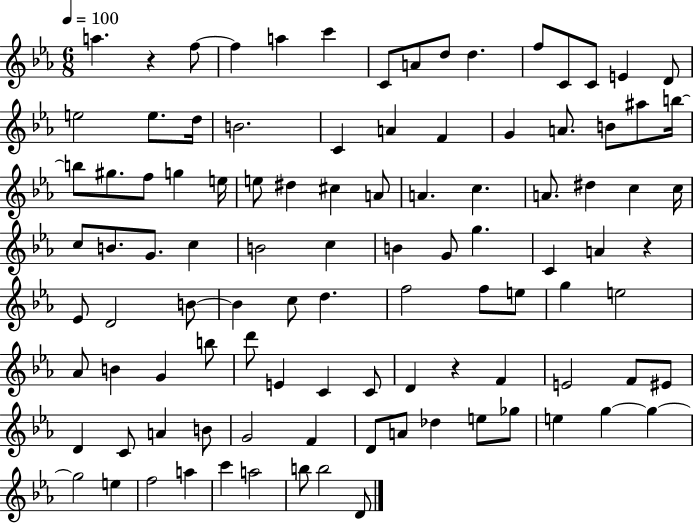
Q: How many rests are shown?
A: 3